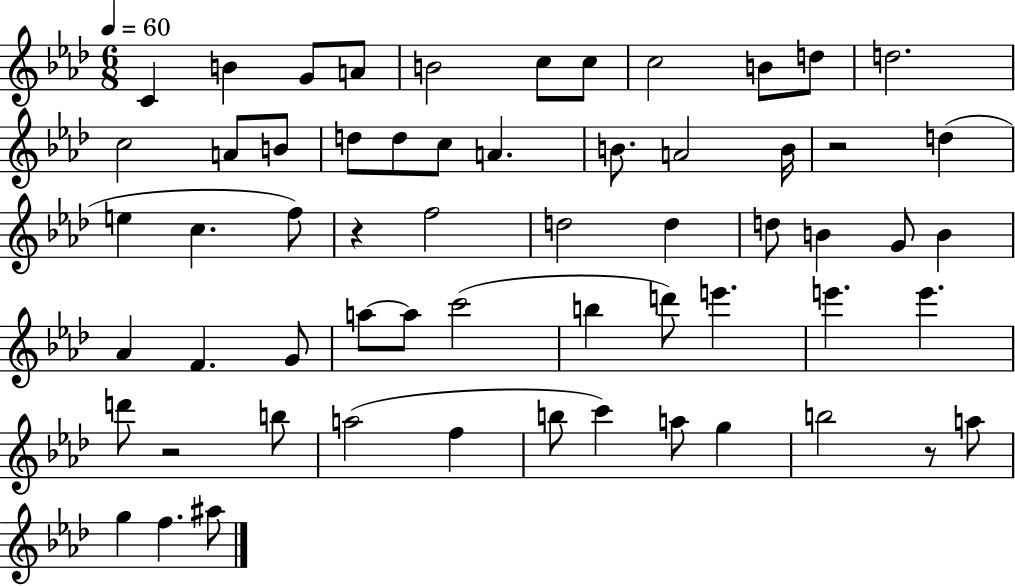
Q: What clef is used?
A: treble